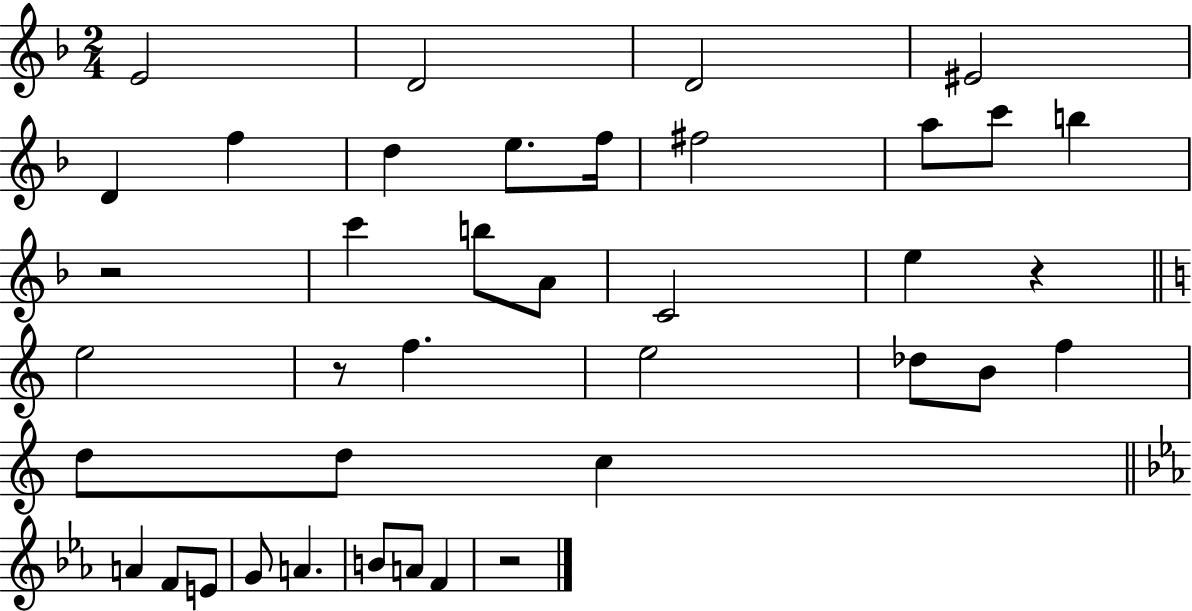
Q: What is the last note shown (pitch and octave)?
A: F4